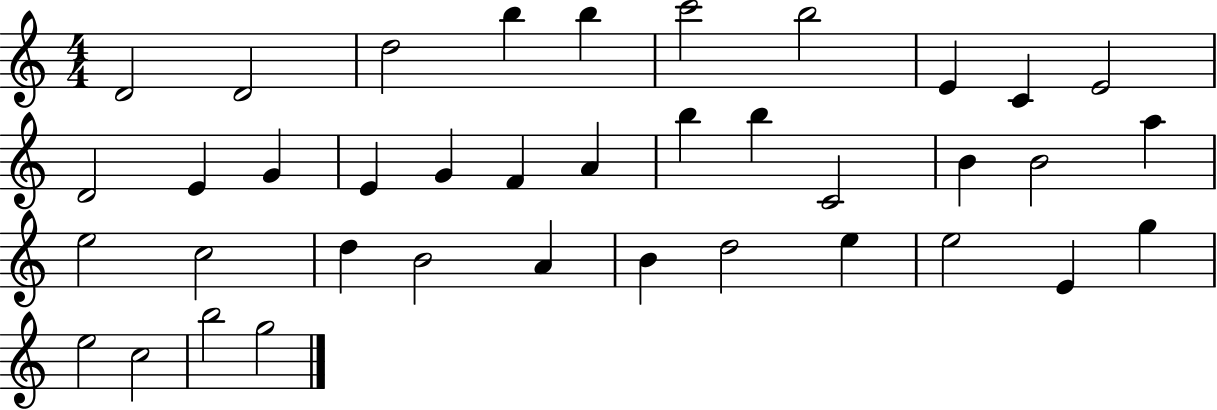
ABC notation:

X:1
T:
M:4/4
L:1/8
K:C
D4 D4 | d4 b2 b2 | c'4 b4 | E2 C2 E4 |
D4 E2 G2 | E2 G2 F2 A2 | b2 b2 C4 | B2 B4 a2 |
e4 c4 | d2 B4 A2 | B2 d4 e2 | e4 E2 g2 |
e4 c4 | b4 g4 |]